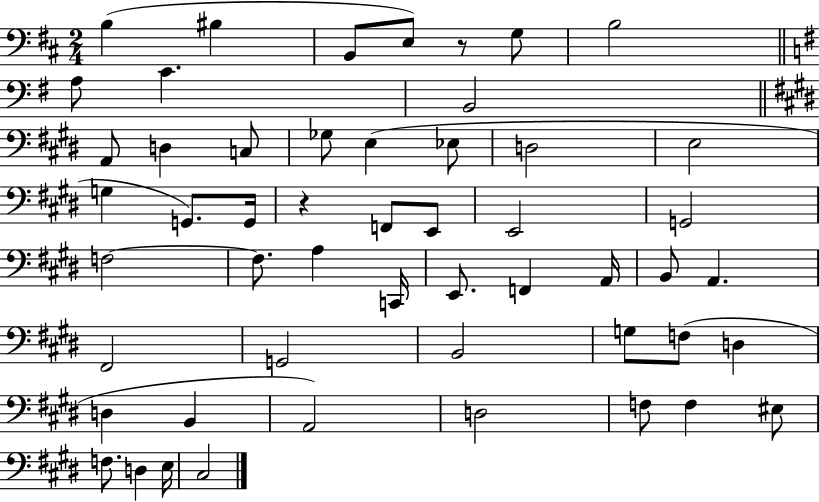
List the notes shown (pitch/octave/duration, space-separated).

B3/q B#3/q B2/e E3/e R/e G3/e B3/h A3/e C4/q. B2/h A2/e D3/q C3/e Gb3/e E3/q Eb3/e D3/h E3/h G3/q G2/e. G2/s R/q F2/e E2/e E2/h G2/h F3/h F3/e. A3/q C2/s E2/e. F2/q A2/s B2/e A2/q. F#2/h G2/h B2/h G3/e F3/e D3/q D3/q B2/q A2/h D3/h F3/e F3/q E#3/e F3/e. D3/q E3/s C#3/h